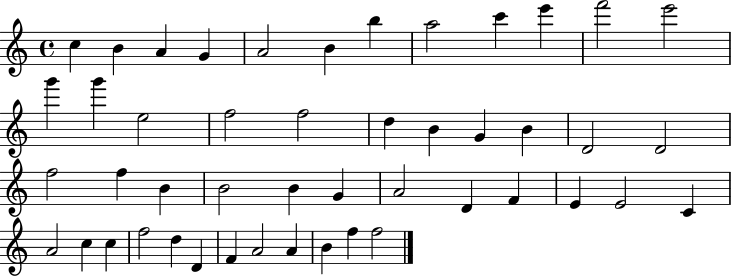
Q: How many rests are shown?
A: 0